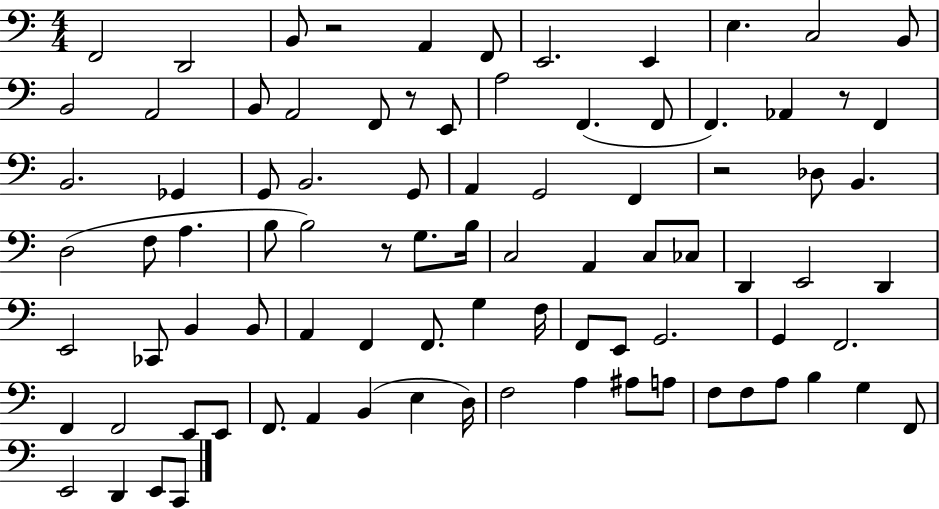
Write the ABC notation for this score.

X:1
T:
M:4/4
L:1/8
K:C clef=bass
F,,4 D,,4 | B,, z4 A,,2 F,, | E,,6 E,,2 | E,3 C,4 B,, |
B,,4 A,,4 | B,, A,,4 F,, z E,, | A,4 (F,,3 F,, | F,,3) _A,,2 z F,,2 |
B,,6 _G,,2 | G,, B,,6 G,, | A,,2 G,,4 F,,2 | z4 _D, B,,3 |
(D,4 F, A,3 | B, B,4) z G,3/2 B,/2 | C,4 A,,2 C, _C, | D,,2 E,,4 D,,2 |
E,,4 _C,, B,,2 B,, | A,,2 F,,2 F,,3/2 G,2 F,/2 | F,, E,, G,,6 | G,,2 F,,6 |
F,,2 F,,4 E,, E,, | F,,3/2 A,,2 (B,,2 E,2 D,/2) | F,4 A,2 ^A, =A, | F, F, A, B,2 G,2 F,, |
E,,4 D,,2 E,, C,, |]